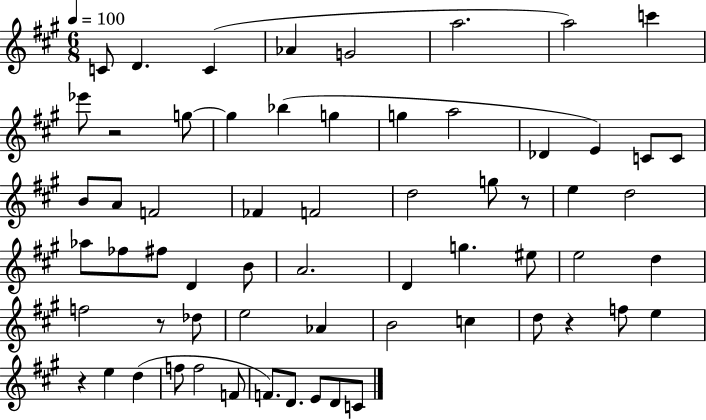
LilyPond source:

{
  \clef treble
  \numericTimeSignature
  \time 6/8
  \key a \major
  \tempo 4 = 100
  c'8 d'4. c'4( | aes'4 g'2 | a''2. | a''2) c'''4 | \break ees'''8 r2 g''8~ | g''4 bes''4( g''4 | g''4 a''2 | des'4 e'4) c'8 c'8 | \break b'8 a'8 f'2 | fes'4 f'2 | d''2 g''8 r8 | e''4 d''2 | \break aes''8 fes''8 fis''8 d'4 b'8 | a'2. | d'4 g''4. eis''8 | e''2 d''4 | \break f''2 r8 des''8 | e''2 aes'4 | b'2 c''4 | d''8 r4 f''8 e''4 | \break r4 e''4 d''4( | f''8 f''2 f'8 | f'8.) d'8. e'8 d'8 c'8 | \bar "|."
}